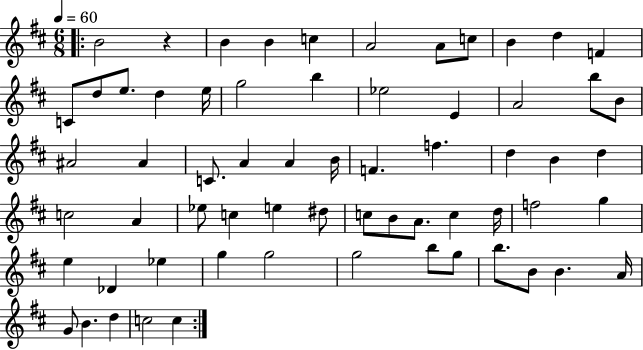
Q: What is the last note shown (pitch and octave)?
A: C5